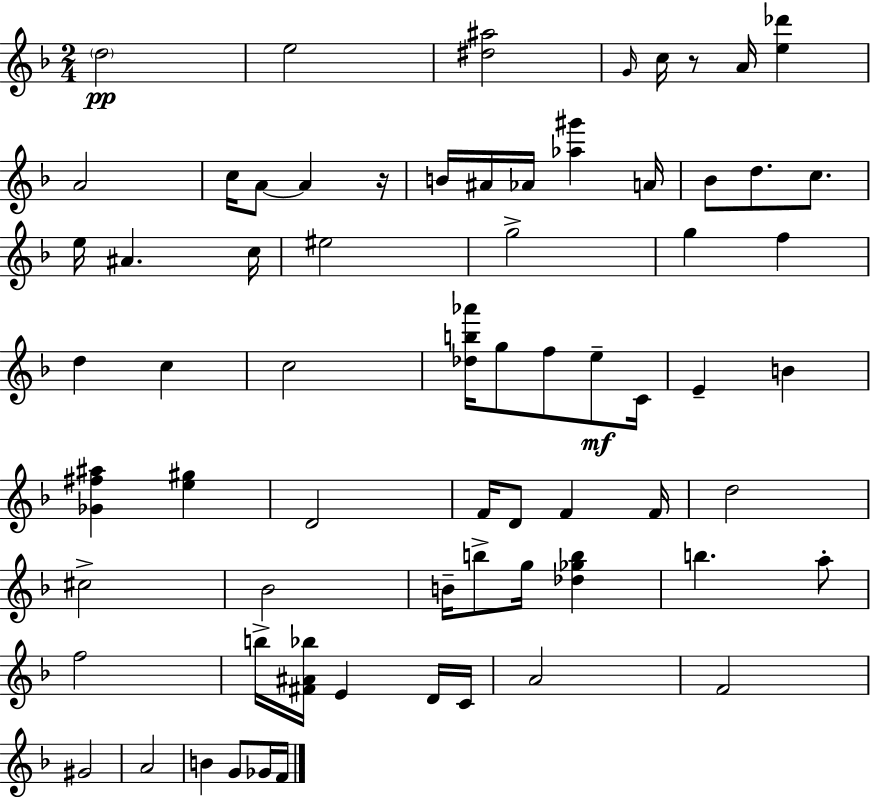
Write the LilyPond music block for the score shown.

{
  \clef treble
  \numericTimeSignature
  \time 2/4
  \key f \major
  \parenthesize d''2\pp | e''2 | <dis'' ais''>2 | \grace { g'16 } c''16 r8 a'16 <e'' des'''>4 | \break a'2 | c''16 a'8~ a'4 r16 | b'16 ais'16 aes'16 <aes'' gis'''>4 a'16 | bes'8 d''8. c''8. | \break e''16 ais'4. c''16 | eis''2 | g''2-> | g''4 f''4 | \break d''4 c''4 | c''2 | <des'' b'' aes'''>16 g''8 f''8 e''8--\mf c'16 | e'4-- b'4 | \break <ges' fis'' ais''>4 <e'' gis''>4 | d'2 | f'16 d'8 f'4 f'16 | d''2 | \break cis''2-> | bes'2 | b'16-- b''8-> g''16 <des'' ges'' b''>4 | b''4. a''8-. | \break f''2 | b''16-> <fis' ais' bes''>16 e'4 d'16 c'16 | a'2 | f'2 | \break gis'2 | a'2 | b'4 g'8 ges'16 f'16 | \bar "|."
}